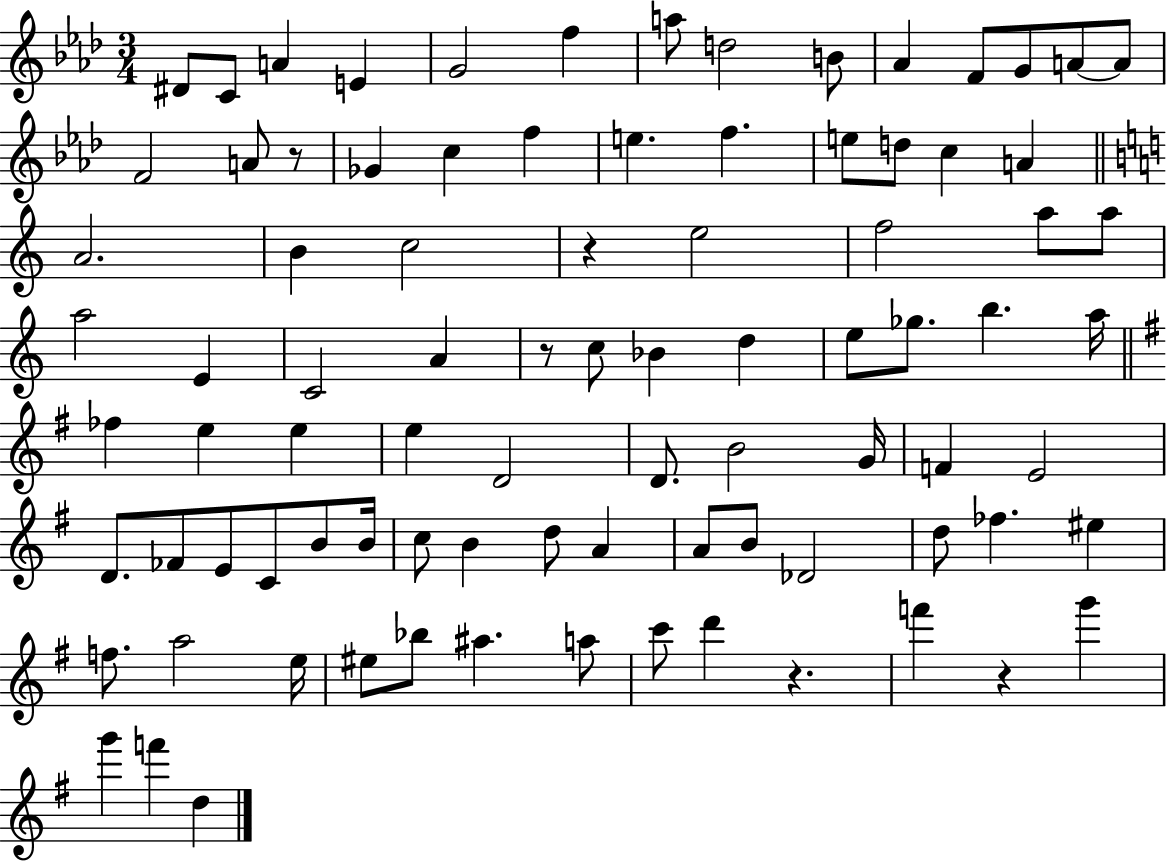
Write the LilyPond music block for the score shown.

{
  \clef treble
  \numericTimeSignature
  \time 3/4
  \key aes \major
  dis'8 c'8 a'4 e'4 | g'2 f''4 | a''8 d''2 b'8 | aes'4 f'8 g'8 a'8~ a'8 | \break f'2 a'8 r8 | ges'4 c''4 f''4 | e''4. f''4. | e''8 d''8 c''4 a'4 | \break \bar "||" \break \key c \major a'2. | b'4 c''2 | r4 e''2 | f''2 a''8 a''8 | \break a''2 e'4 | c'2 a'4 | r8 c''8 bes'4 d''4 | e''8 ges''8. b''4. a''16 | \break \bar "||" \break \key g \major fes''4 e''4 e''4 | e''4 d'2 | d'8. b'2 g'16 | f'4 e'2 | \break d'8. fes'8 e'8 c'8 b'8 b'16 | c''8 b'4 d''8 a'4 | a'8 b'8 des'2 | d''8 fes''4. eis''4 | \break f''8. a''2 e''16 | eis''8 bes''8 ais''4. a''8 | c'''8 d'''4 r4. | f'''4 r4 g'''4 | \break g'''4 f'''4 d''4 | \bar "|."
}